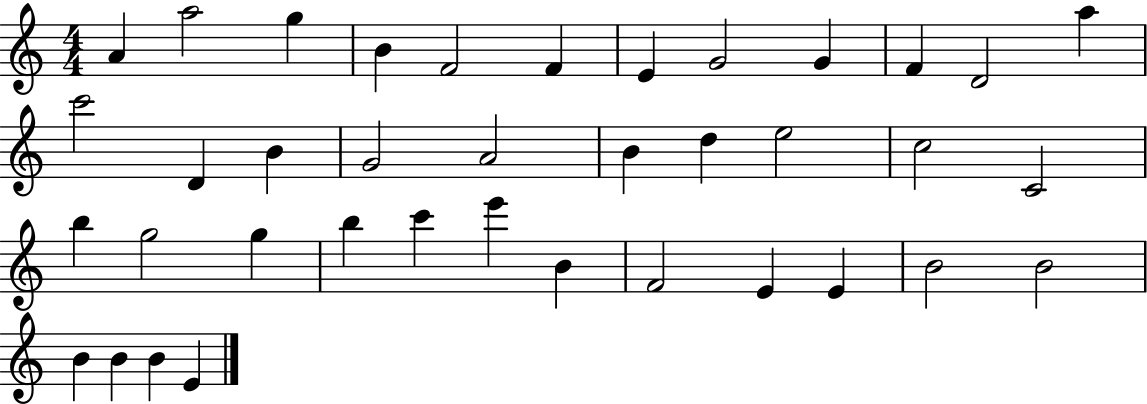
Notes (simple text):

A4/q A5/h G5/q B4/q F4/h F4/q E4/q G4/h G4/q F4/q D4/h A5/q C6/h D4/q B4/q G4/h A4/h B4/q D5/q E5/h C5/h C4/h B5/q G5/h G5/q B5/q C6/q E6/q B4/q F4/h E4/q E4/q B4/h B4/h B4/q B4/q B4/q E4/q